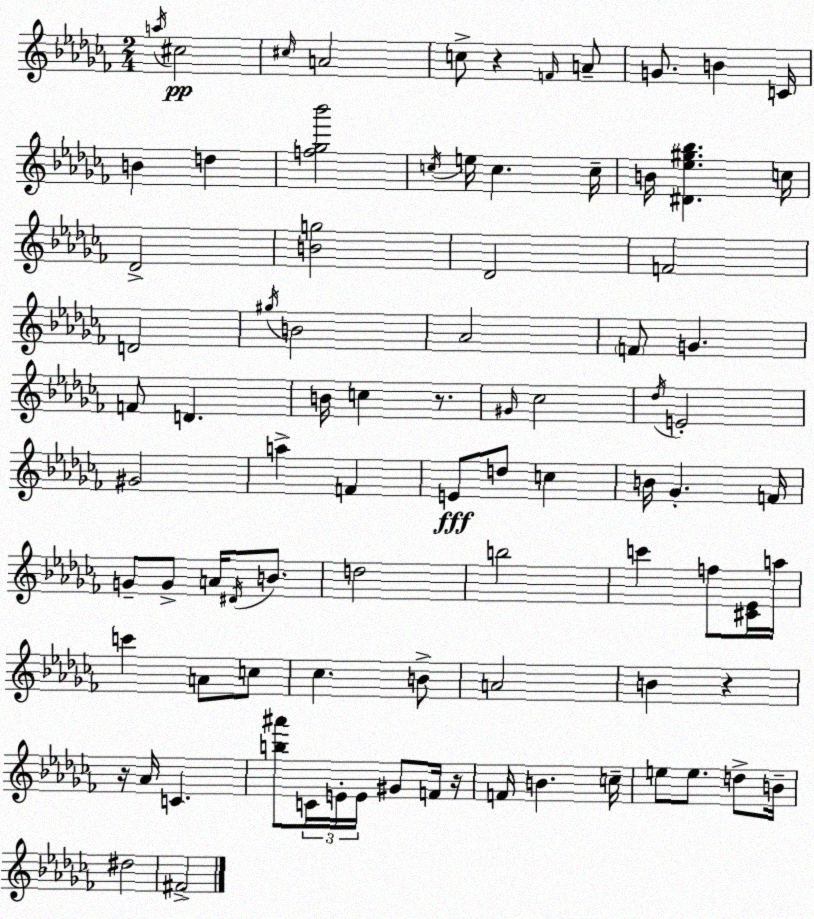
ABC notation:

X:1
T:
M:2/4
L:1/8
K:Abm
{/=a/2} !pp!^c4 | {^c/2} =A4 | !accent!=c z2 {=F/2} !tenuto!=A | =G3/2 =B2 =C/2 |
=B2 =d2 | [=fgb']4 | {/=c/2} =e/2 =c3 !tenuto!=c/2 | =B/2 [^De^g_b]3 =c/2 |
!accent!D4 | [=B=g]4 | D4 | =F4 |
=D4 | {/^g/2} =B4 | A4 | =F =G3 |
=F =D3 | =B/2 =c2 z3/2 | {^G/2} c4 | {/d/2} .=E4 |
^G4 | !accent!=a2 =F2 | !fff!=E =d =c2 | =B/2 .G3 =F/2 |
!tenuto!=G !accent!=G =A/2 {/^D/2} =B3/2 | =d4 | =b4 | =c'2 =f [^CE]/2 =a/2 |
=c'2 =A =c | c3 !accent!=B | =A4 | =B2 z2 |
z/2 A/2 =C3 | [=b^a'] (3=C/2 .=E/2 =E/2 ^G =F/2 z/2 | =F/2 =B3 !tenuto!=c/2 | =e =e3/2 !accent!=d !tenuto!=B/2 |
^d4 | !accent!^F4 |]